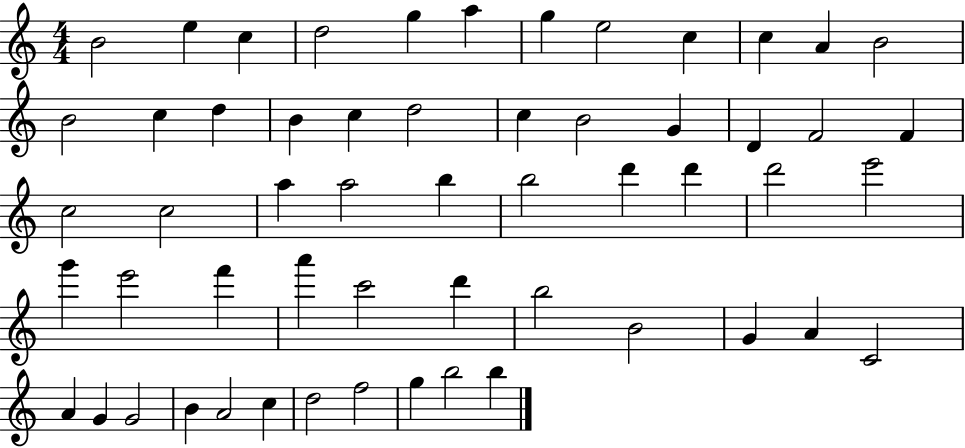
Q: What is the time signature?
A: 4/4